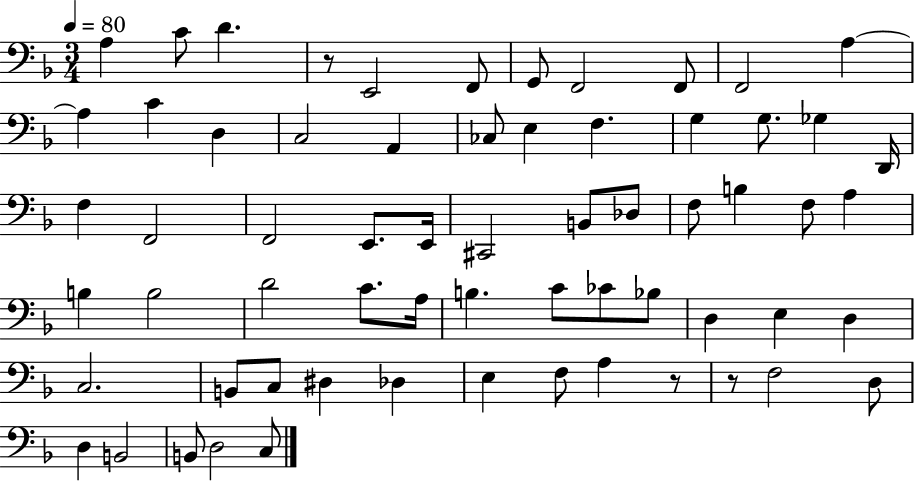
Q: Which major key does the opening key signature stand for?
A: F major